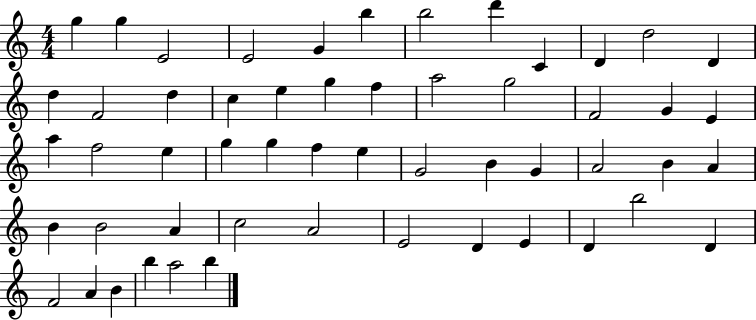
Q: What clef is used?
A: treble